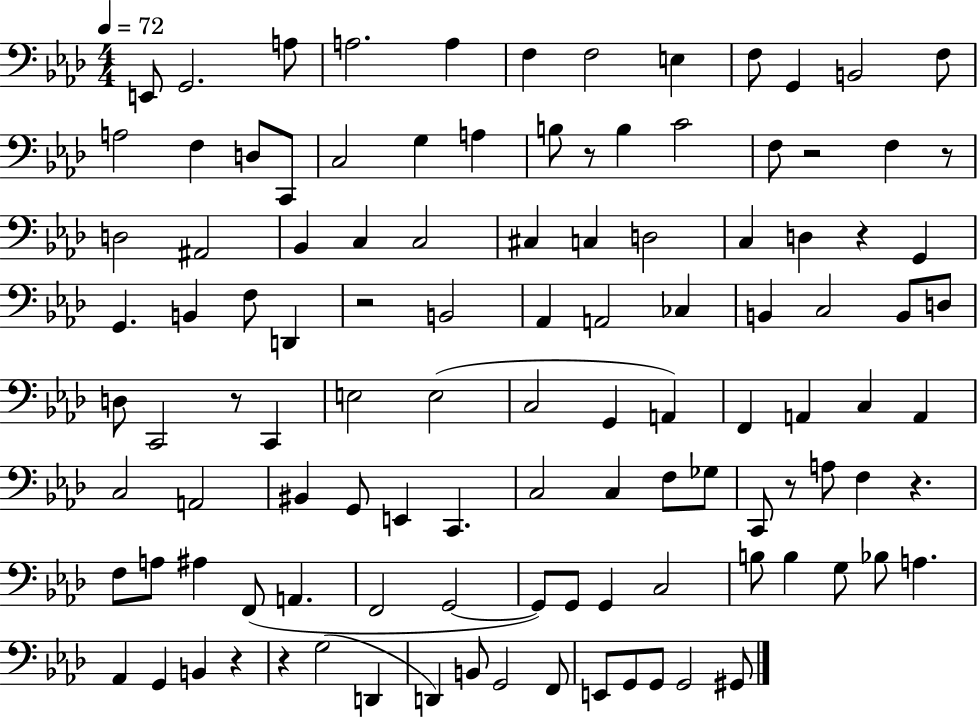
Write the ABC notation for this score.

X:1
T:
M:4/4
L:1/8
Q:1/4=72
K:Ab clef=bass
=E,, G,,6 =A, | =A,6 =A,2 | F,2 F,4 =E,2 | F, G,,2 =B,,4 F, |
=A,4 F,2 =D, C,, | C,4 G,2 =A,2 | =B, z =B,2 C4 | F, z4 F,2 z |
=D,4 ^A,,4 | B,,2 C,2 C,4 | ^C,2 =C,2 =D,4 | C,2 =D,2 z2 G,,2 |
G,,3 =B,,2 F, =D,,2 | z4 =B,,4 | A,,2 =A,,4 _C,2 | =B,,2 C,4 =B,, =D, |
=D, C,,4 z C,,2 | =E,4 (=E,4 | C,4 G,,2 =A,,2) | F,,2 =A,,2 C,2 =A,,2 |
C,4 =A,,4 | ^B,,2 G,, =E,,2 C,,3 | C,4 C,2 F, _G, | C,, z =A, F,2 z3 |
F, =A, ^A,2 (F,, =A,,3 | F,,4 G,,4- | G,,) G,, G,,2 C,4 | =B, =B,2 G, _B, =A,3 |
A,,2 G,,2 =B,,2 z2 | z2 (G,4 =D,,2 | =D,,2) =B,, G,,4 F,, | =E,, G,, G,, G,,4 ^G,, |]